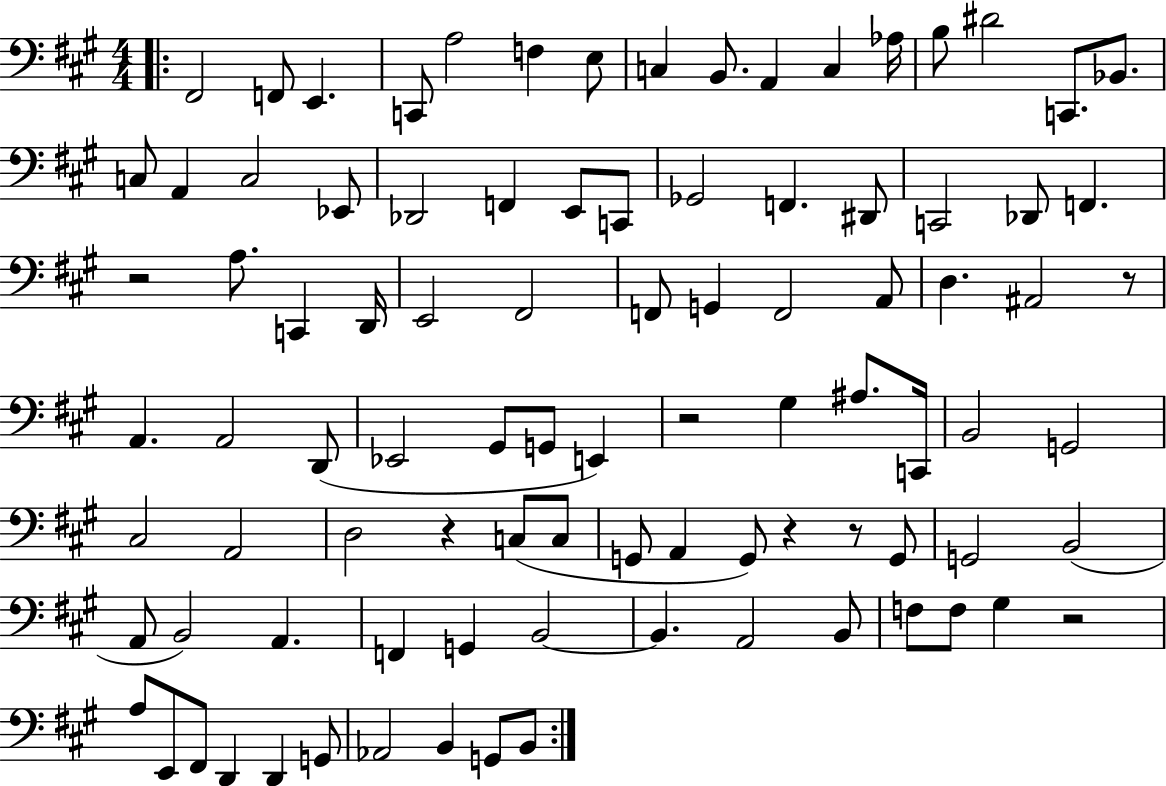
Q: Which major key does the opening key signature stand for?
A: A major